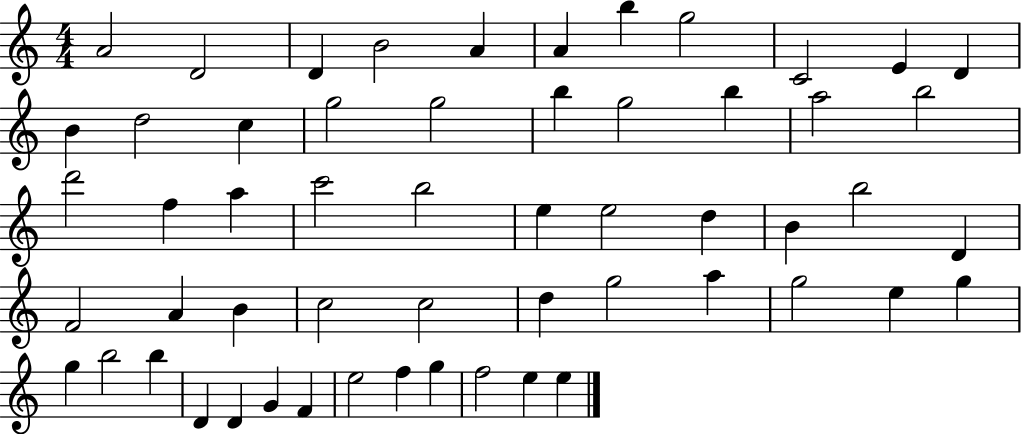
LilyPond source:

{
  \clef treble
  \numericTimeSignature
  \time 4/4
  \key c \major
  a'2 d'2 | d'4 b'2 a'4 | a'4 b''4 g''2 | c'2 e'4 d'4 | \break b'4 d''2 c''4 | g''2 g''2 | b''4 g''2 b''4 | a''2 b''2 | \break d'''2 f''4 a''4 | c'''2 b''2 | e''4 e''2 d''4 | b'4 b''2 d'4 | \break f'2 a'4 b'4 | c''2 c''2 | d''4 g''2 a''4 | g''2 e''4 g''4 | \break g''4 b''2 b''4 | d'4 d'4 g'4 f'4 | e''2 f''4 g''4 | f''2 e''4 e''4 | \break \bar "|."
}